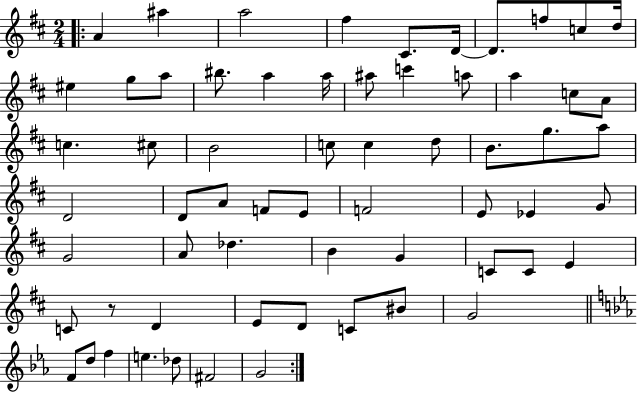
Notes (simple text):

A4/q A#5/q A5/h F#5/q C#4/e. D4/s D4/e. F5/e C5/e D5/s E#5/q G5/e A5/e B#5/e. A5/q A5/s A#5/e C6/q A5/e A5/q C5/e A4/e C5/q. C#5/e B4/h C5/e C5/q D5/e B4/e. G5/e. A5/e D4/h D4/e A4/e F4/e E4/e F4/h E4/e Eb4/q G4/e G4/h A4/e Db5/q. B4/q G4/q C4/e C4/e E4/q C4/e R/e D4/q E4/e D4/e C4/e B#4/e G4/h F4/e D5/e F5/q E5/q. Db5/e F#4/h G4/h